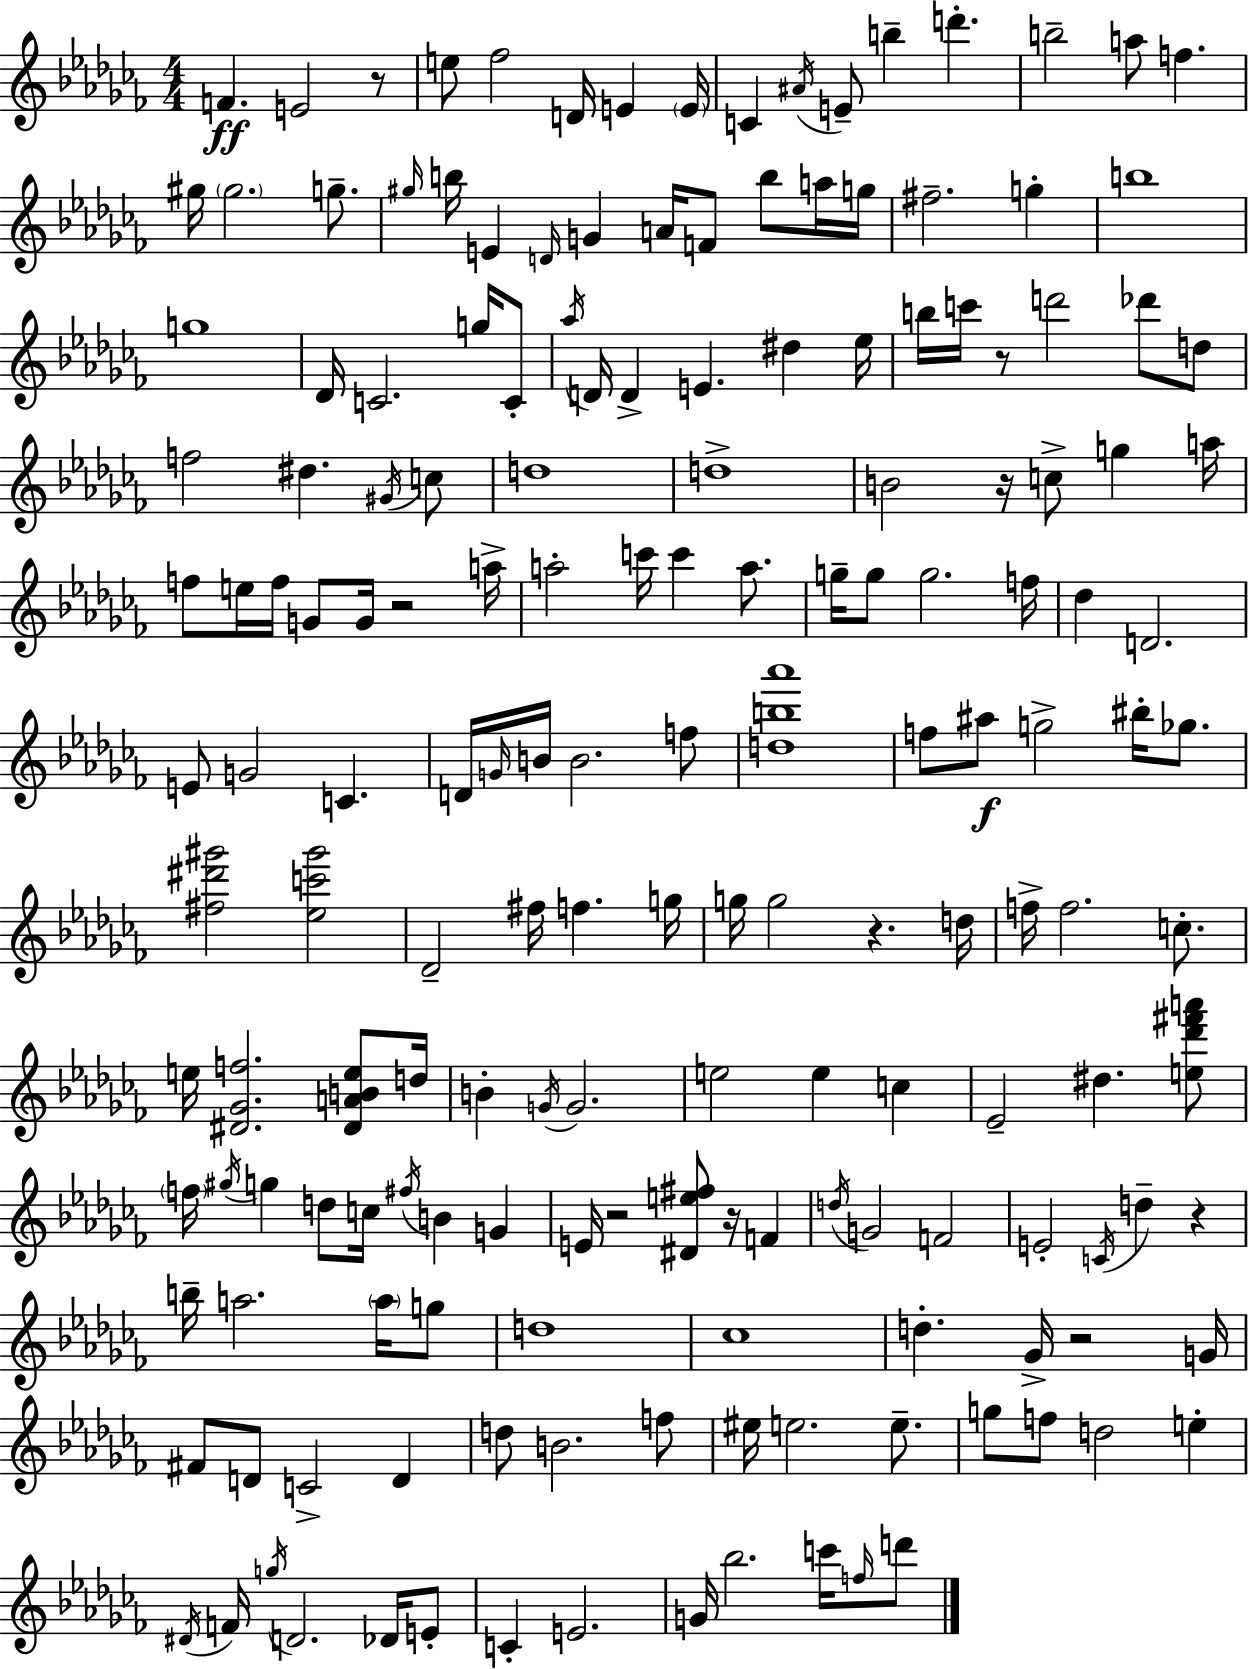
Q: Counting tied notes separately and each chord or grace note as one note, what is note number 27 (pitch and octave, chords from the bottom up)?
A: A5